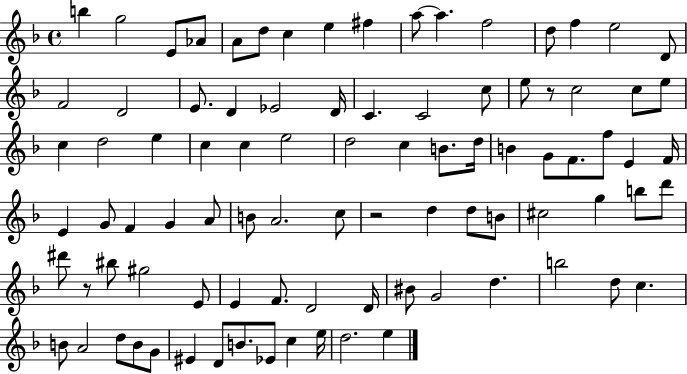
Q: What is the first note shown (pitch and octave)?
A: B5